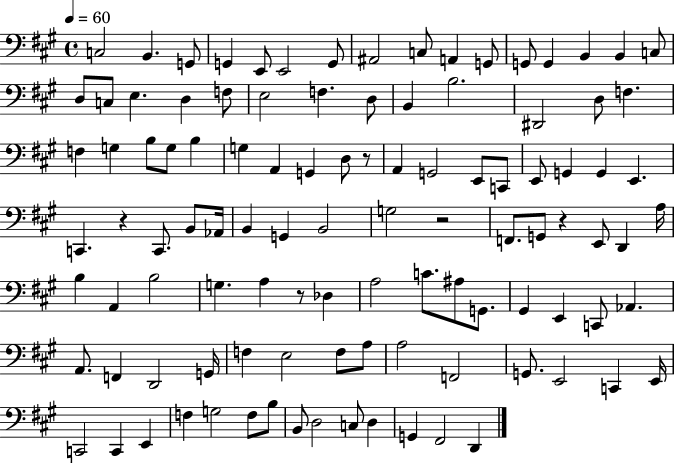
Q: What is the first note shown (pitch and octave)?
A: C3